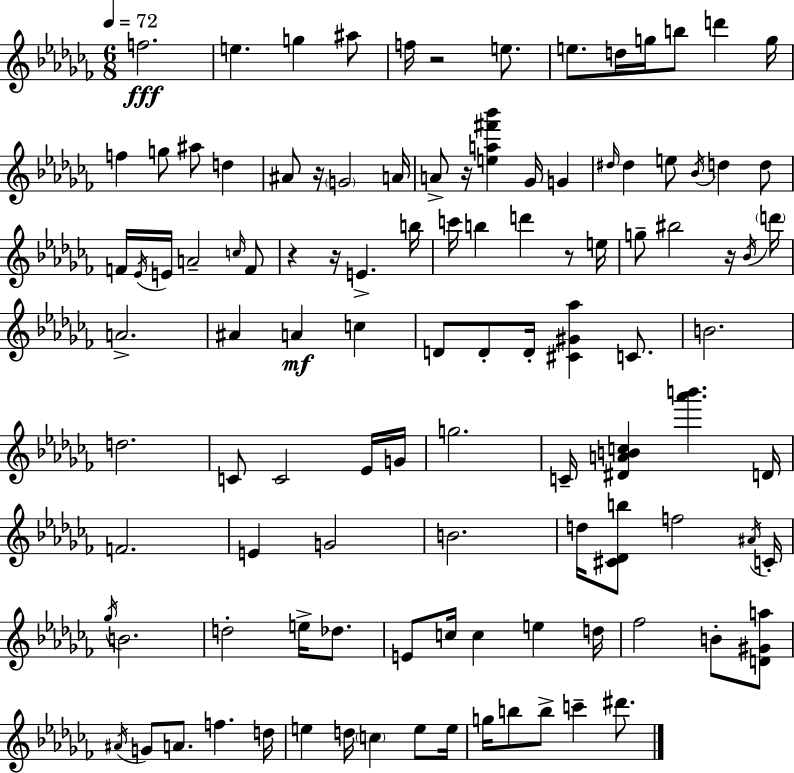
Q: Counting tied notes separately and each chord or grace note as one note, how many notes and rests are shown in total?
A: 109